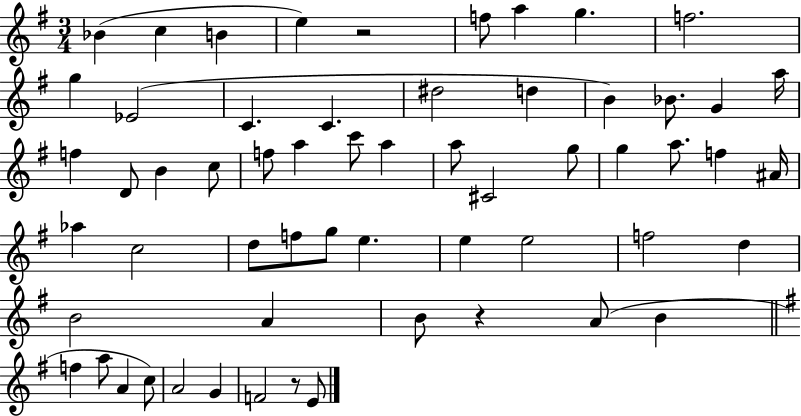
{
  \clef treble
  \numericTimeSignature
  \time 3/4
  \key g \major
  bes'4( c''4 b'4 | e''4) r2 | f''8 a''4 g''4. | f''2. | \break g''4 ees'2( | c'4. c'4. | dis''2 d''4 | b'4) bes'8. g'4 a''16 | \break f''4 d'8 b'4 c''8 | f''8 a''4 c'''8 a''4 | a''8 cis'2 g''8 | g''4 a''8. f''4 ais'16 | \break aes''4 c''2 | d''8 f''8 g''8 e''4. | e''4 e''2 | f''2 d''4 | \break b'2 a'4 | b'8 r4 a'8( b'4 | \bar "||" \break \key e \minor f''4 a''8 a'4 c''8) | a'2 g'4 | f'2 r8 e'8 | \bar "|."
}